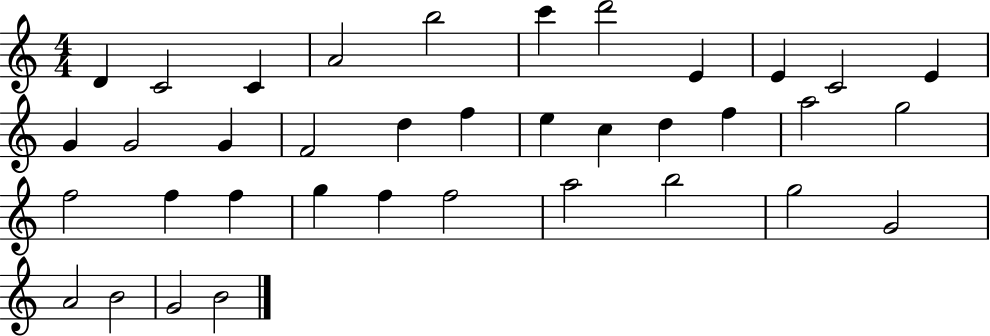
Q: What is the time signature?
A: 4/4